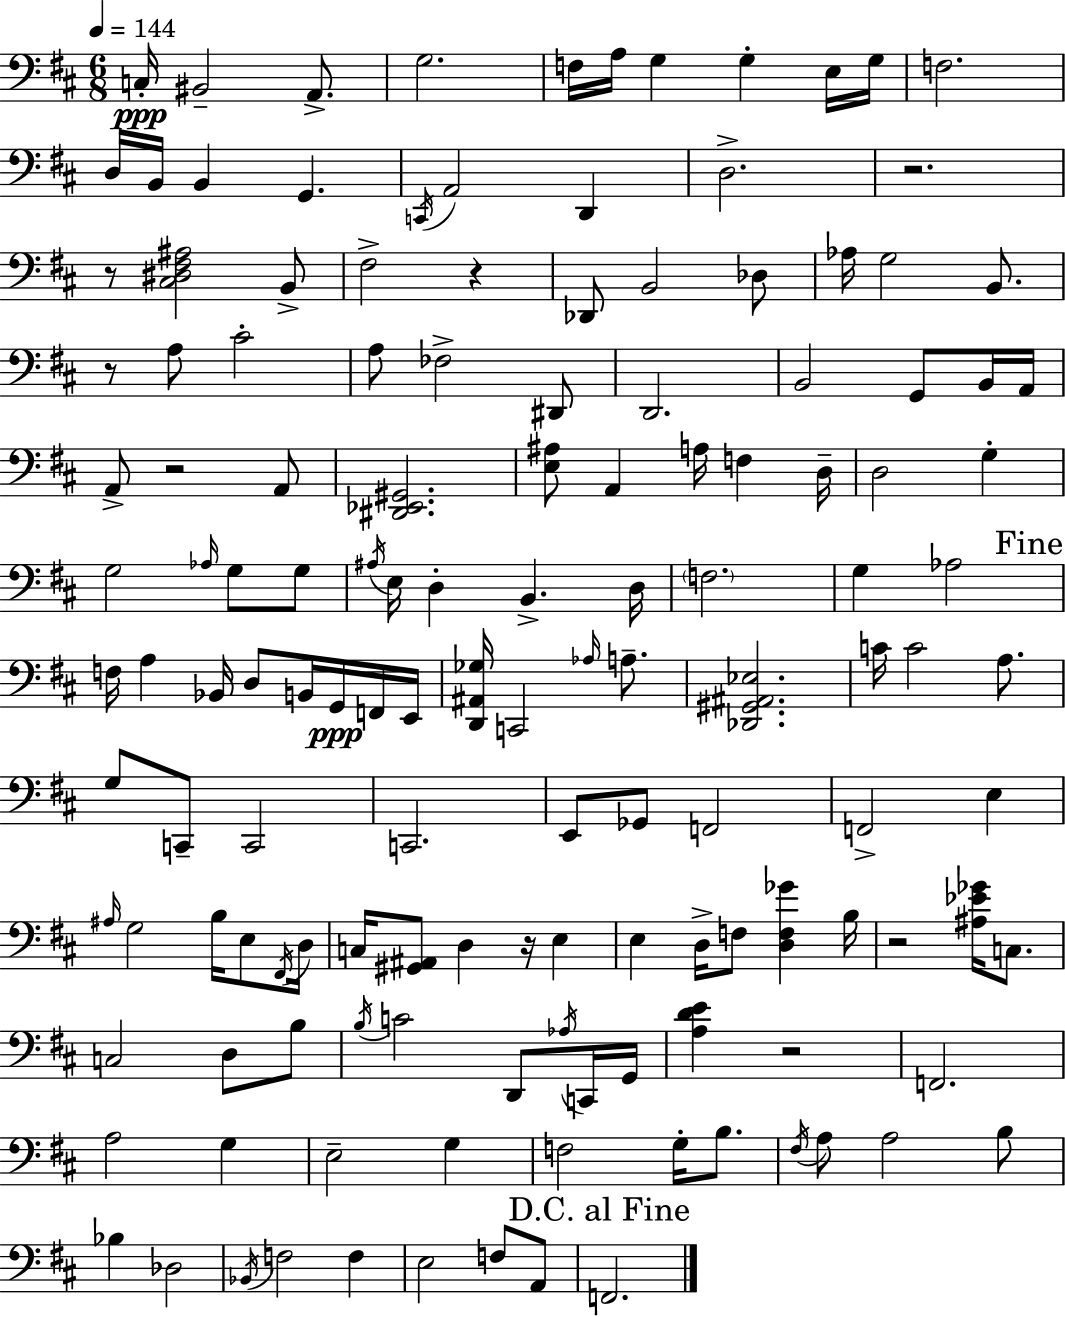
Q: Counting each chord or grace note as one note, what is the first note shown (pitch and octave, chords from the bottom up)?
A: C3